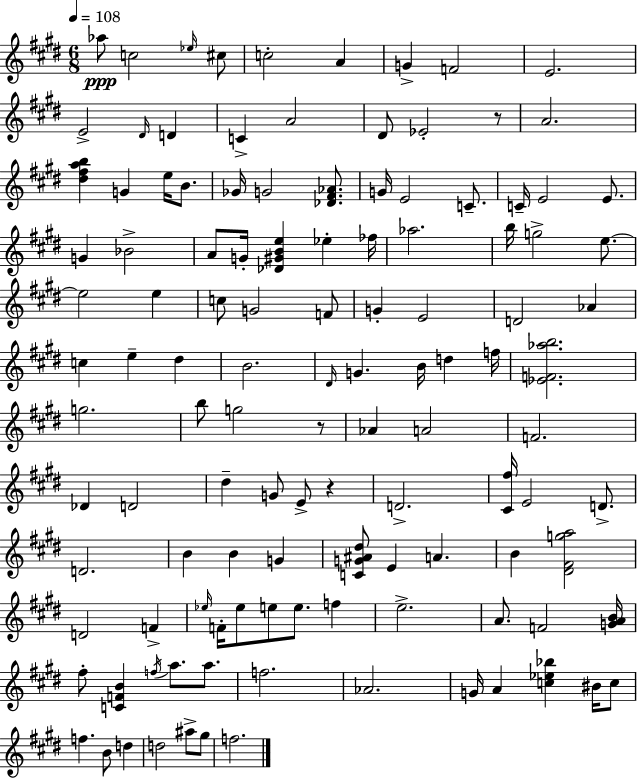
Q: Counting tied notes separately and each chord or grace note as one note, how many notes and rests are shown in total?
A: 118